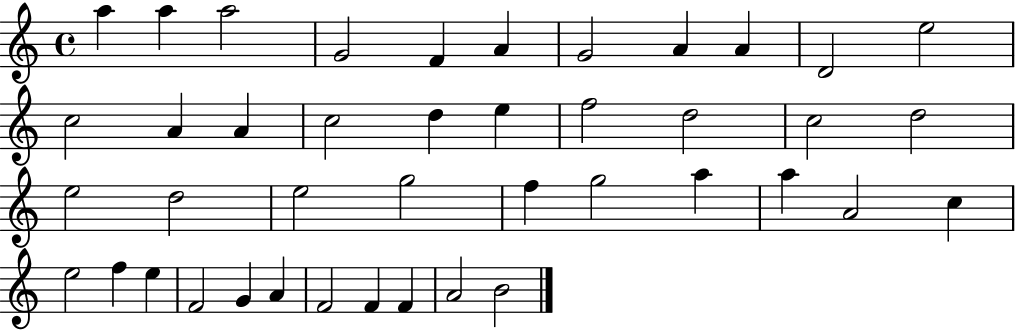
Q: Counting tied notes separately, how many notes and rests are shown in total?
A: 42